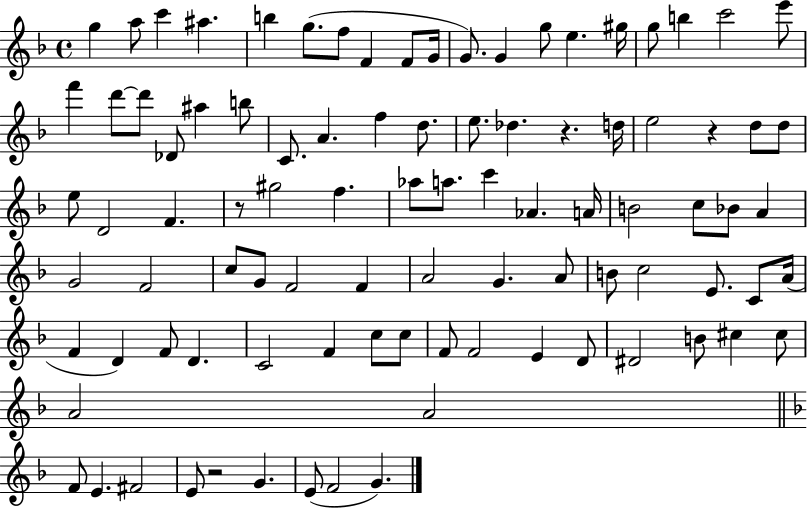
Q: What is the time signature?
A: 4/4